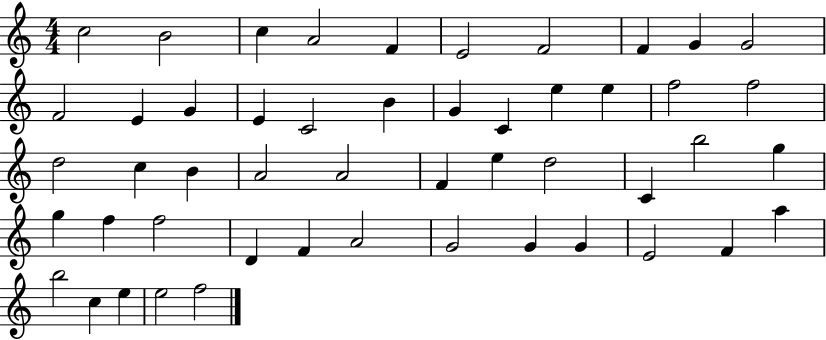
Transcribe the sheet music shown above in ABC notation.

X:1
T:
M:4/4
L:1/8
K:C
c4 B4 | c2 A4 F2 | E4 F4 | F2 G2 G4 |
F4 E2 G2 | E2 C4 B2 | G2 C2 e2 e2 | f4 f4 |
d4 c2 B2 | A4 A4 | F2 e2 d4 | C2 b4 g2 |
g2 f2 f4 | D2 F2 A4 | G4 G2 G2 | E4 F2 a2 |
b4 c2 e2 | e4 f4 |]